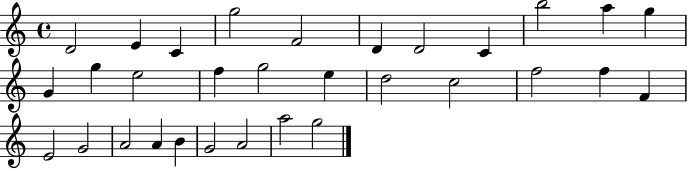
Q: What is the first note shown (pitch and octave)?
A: D4